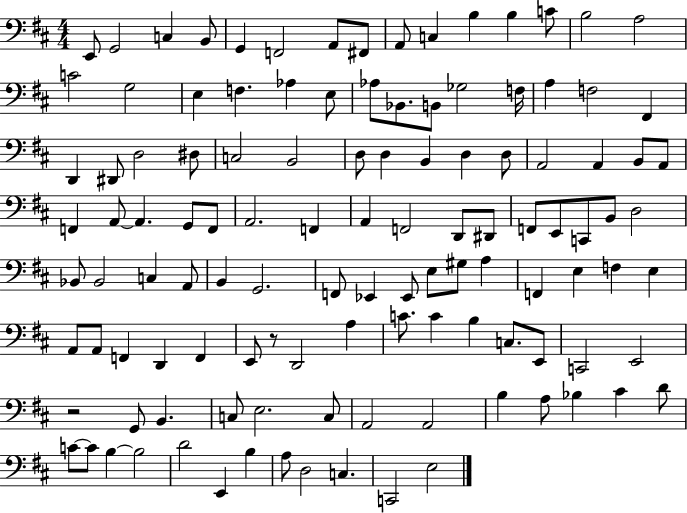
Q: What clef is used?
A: bass